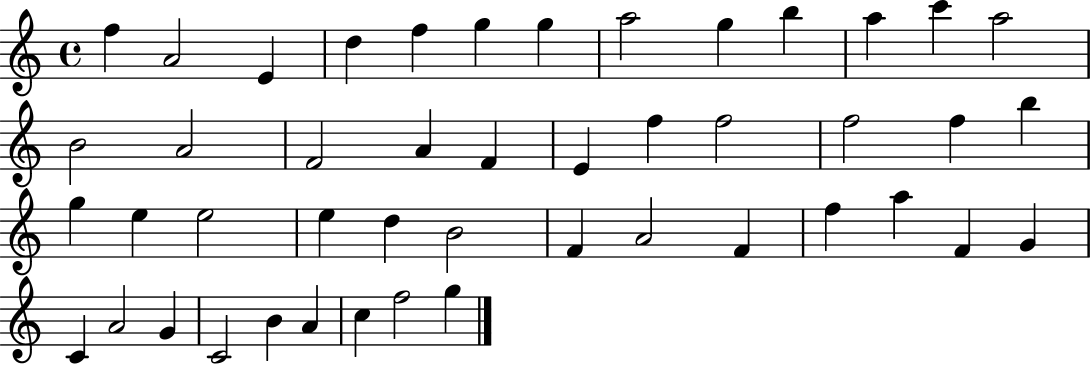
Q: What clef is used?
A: treble